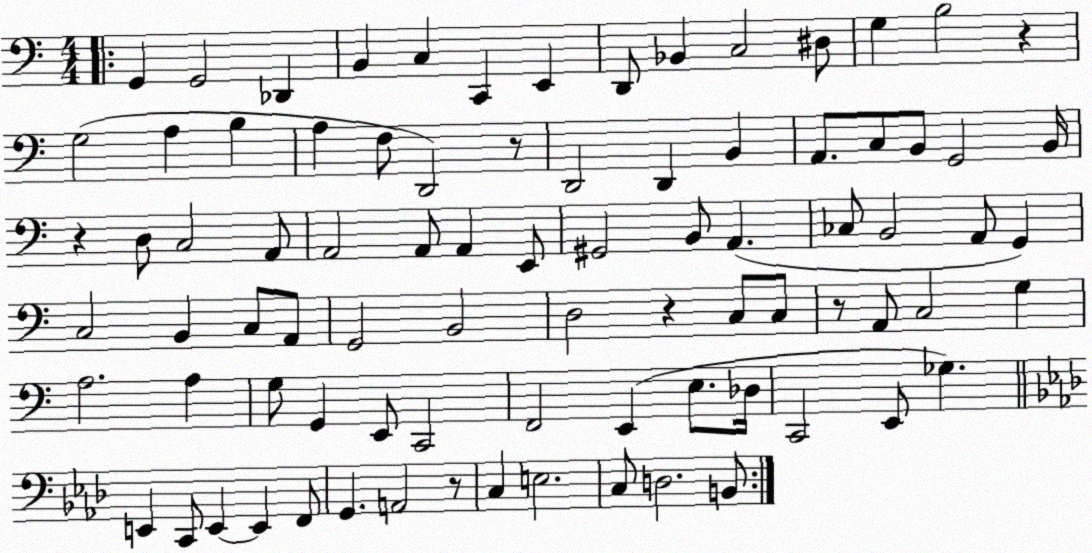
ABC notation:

X:1
T:
M:4/4
L:1/8
K:C clef=bass
|: G,,2 G,,4 _D,,2 | B,,2 C,2 C,,2 E,,2 | D,, _B,,2 C,4 ^D, | G,2 B,4 z2 |
(G,4 A,2 B,2 | A,2 F, D,,4) z | D,,4 D,,2 B,,2 | A,,3/2 C, B,, G,,4 B,,/2 |
z2 D, C,4 A,, | A,,4 A,, A,,2 E,, | ^G,,4 B,, (A,,3 | _C, B,,4 A,, G,,2) |
C,4 B,,2 C, A,, | G,,4 B,,4 | D,4 z2 C, C, | z A,, C,4 G,2 |
A,6 A,2 | G, G,,2 E,, C,,4 | F,,4 (E,,2 E,3/2 _D,/2 | C,,4 E,, _G,3) ||
K:Ab clef=bass
=E,,2 C,, =E,,2- =E,,2 F,, | G,,3 =A,,4 z | C,2 =E,6 | C, =D,6 =B,, :|